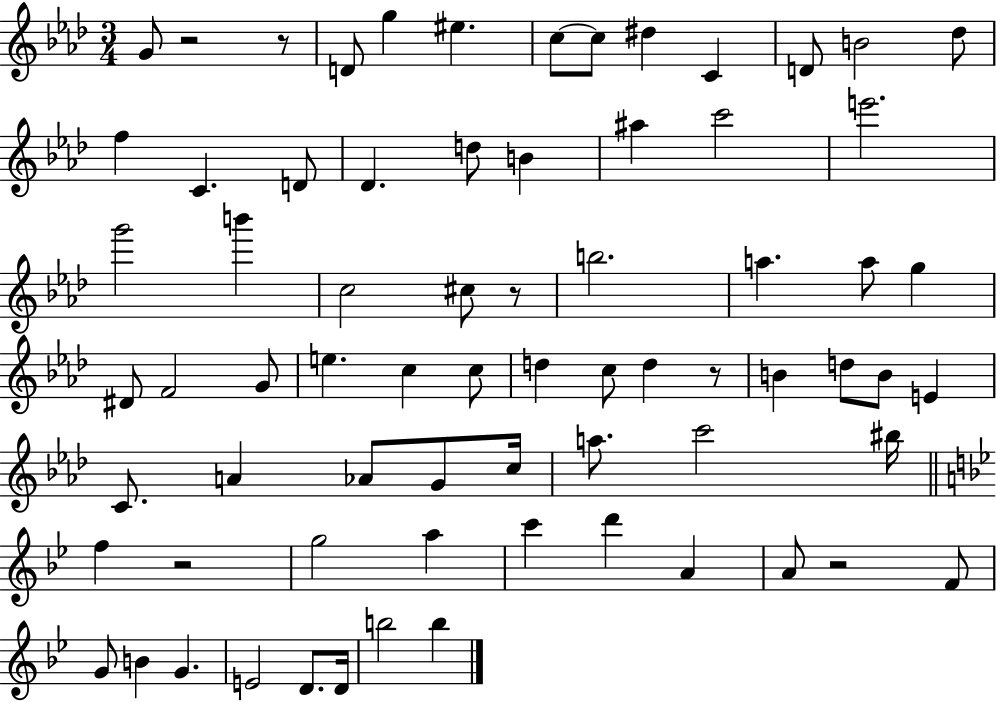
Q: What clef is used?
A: treble